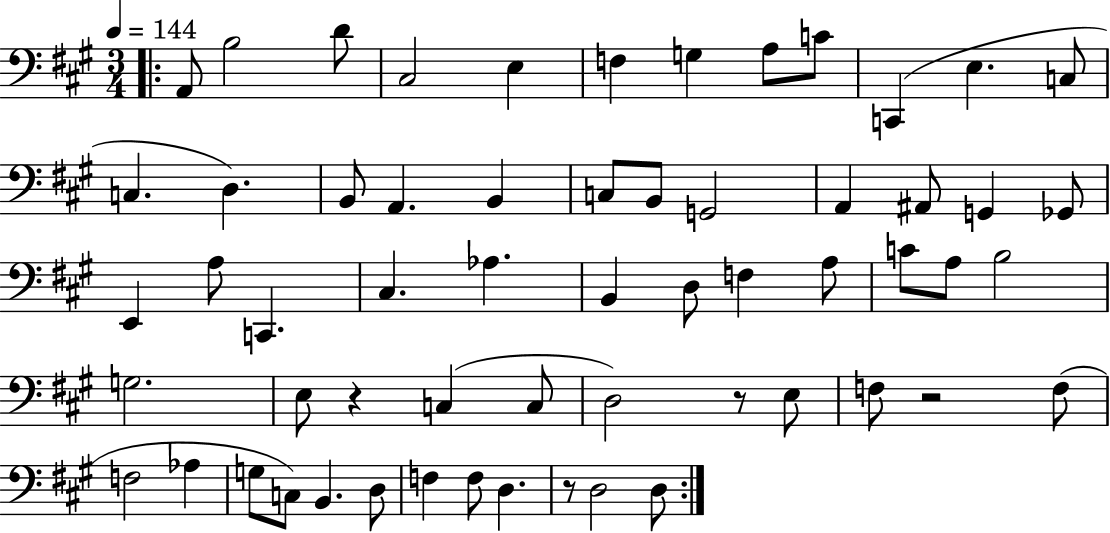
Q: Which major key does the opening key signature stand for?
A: A major